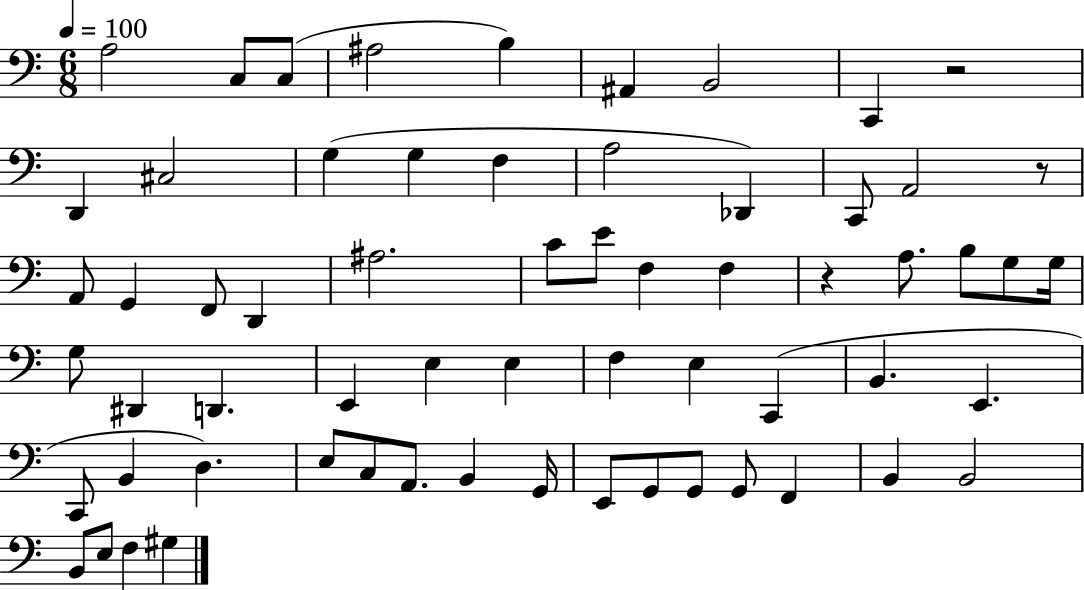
A3/h C3/e C3/e A#3/h B3/q A#2/q B2/h C2/q R/h D2/q C#3/h G3/q G3/q F3/q A3/h Db2/q C2/e A2/h R/e A2/e G2/q F2/e D2/q A#3/h. C4/e E4/e F3/q F3/q R/q A3/e. B3/e G3/e G3/s G3/e D#2/q D2/q. E2/q E3/q E3/q F3/q E3/q C2/q B2/q. E2/q. C2/e B2/q D3/q. E3/e C3/e A2/e. B2/q G2/s E2/e G2/e G2/e G2/e F2/q B2/q B2/h B2/e E3/e F3/q G#3/q